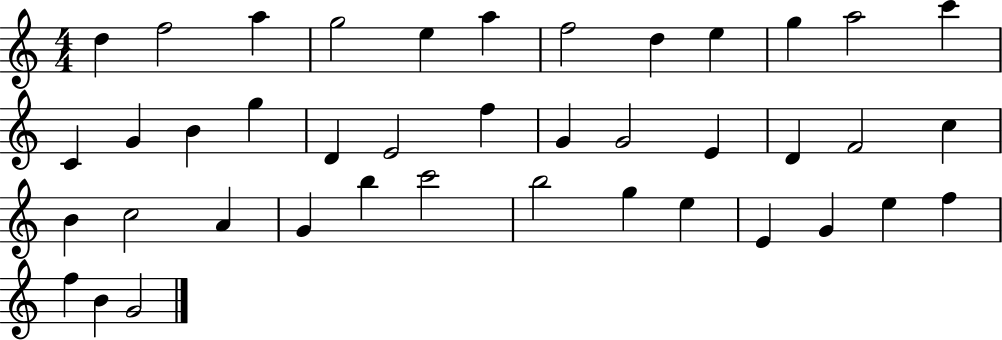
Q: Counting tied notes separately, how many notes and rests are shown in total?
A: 41